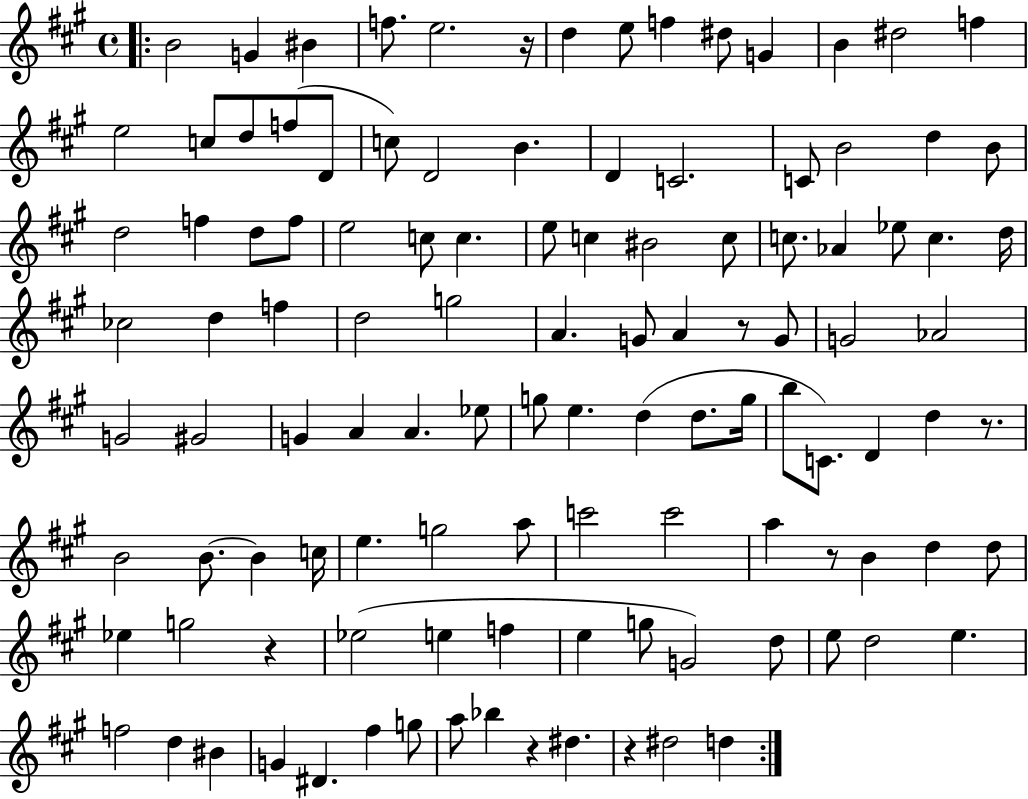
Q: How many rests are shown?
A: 7